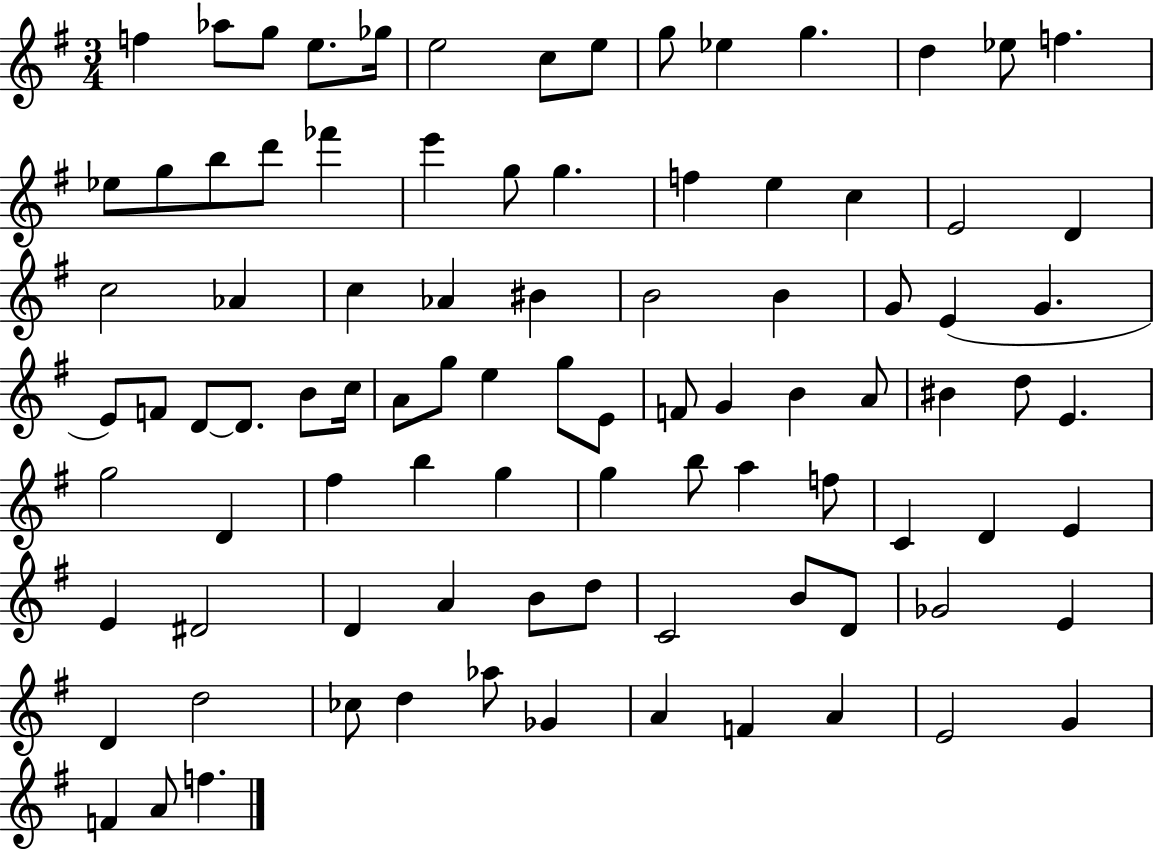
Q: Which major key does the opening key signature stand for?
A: G major